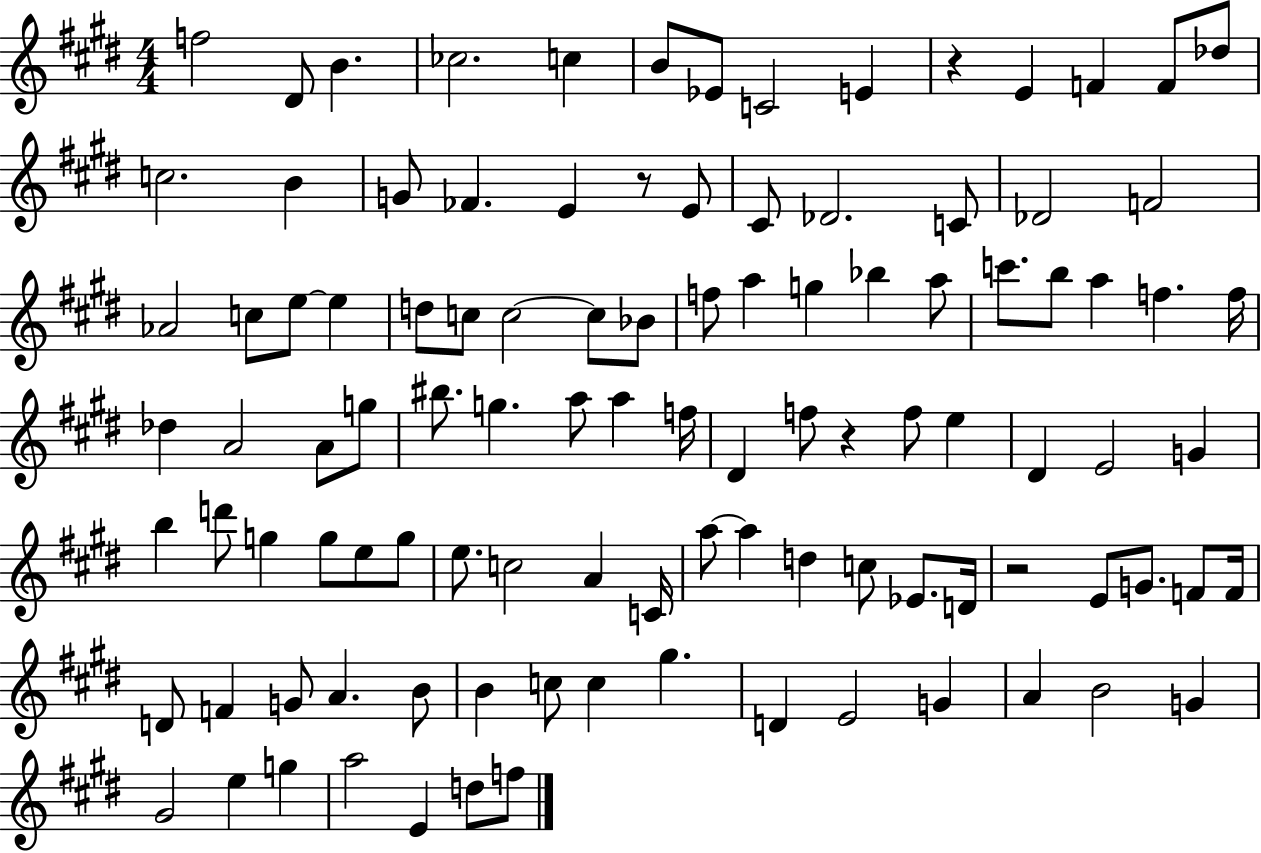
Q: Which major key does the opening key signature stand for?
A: E major